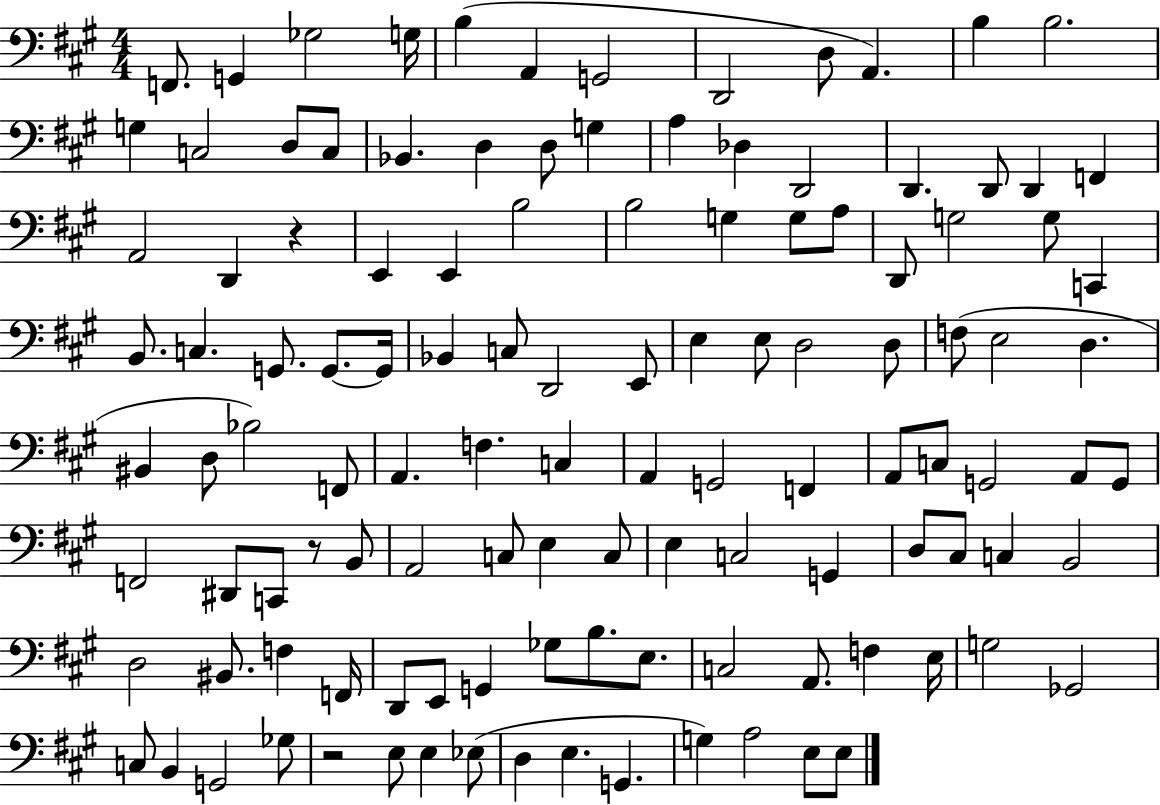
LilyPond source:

{
  \clef bass
  \numericTimeSignature
  \time 4/4
  \key a \major
  f,8. g,4 ges2 g16 | b4( a,4 g,2 | d,2 d8 a,4.) | b4 b2. | \break g4 c2 d8 c8 | bes,4. d4 d8 g4 | a4 des4 d,2 | d,4. d,8 d,4 f,4 | \break a,2 d,4 r4 | e,4 e,4 b2 | b2 g4 g8 a8 | d,8 g2 g8 c,4 | \break b,8. c4. g,8. g,8.~ g,16 | bes,4 c8 d,2 e,8 | e4 e8 d2 d8 | f8( e2 d4. | \break bis,4 d8 bes2) f,8 | a,4. f4. c4 | a,4 g,2 f,4 | a,8 c8 g,2 a,8 g,8 | \break f,2 dis,8 c,8 r8 b,8 | a,2 c8 e4 c8 | e4 c2 g,4 | d8 cis8 c4 b,2 | \break d2 bis,8. f4 f,16 | d,8 e,8 g,4 ges8 b8. e8. | c2 a,8. f4 e16 | g2 ges,2 | \break c8 b,4 g,2 ges8 | r2 e8 e4 ees8( | d4 e4. g,4. | g4) a2 e8 e8 | \break \bar "|."
}